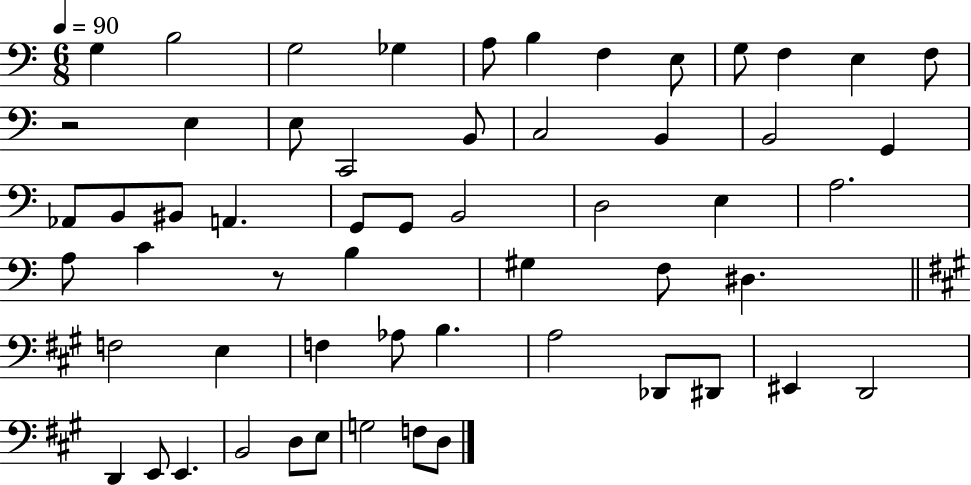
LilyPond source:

{
  \clef bass
  \numericTimeSignature
  \time 6/8
  \key c \major
  \tempo 4 = 90
  g4 b2 | g2 ges4 | a8 b4 f4 e8 | g8 f4 e4 f8 | \break r2 e4 | e8 c,2 b,8 | c2 b,4 | b,2 g,4 | \break aes,8 b,8 bis,8 a,4. | g,8 g,8 b,2 | d2 e4 | a2. | \break a8 c'4 r8 b4 | gis4 f8 dis4. | \bar "||" \break \key a \major f2 e4 | f4 aes8 b4. | a2 des,8 dis,8 | eis,4 d,2 | \break d,4 e,8 e,4. | b,2 d8 e8 | g2 f8 d8 | \bar "|."
}